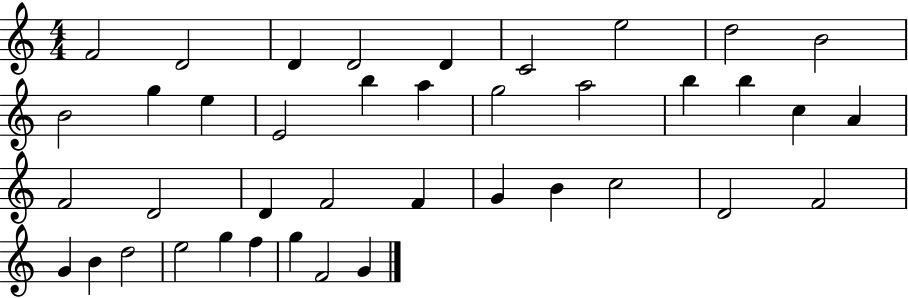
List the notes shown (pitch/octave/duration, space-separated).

F4/h D4/h D4/q D4/h D4/q C4/h E5/h D5/h B4/h B4/h G5/q E5/q E4/h B5/q A5/q G5/h A5/h B5/q B5/q C5/q A4/q F4/h D4/h D4/q F4/h F4/q G4/q B4/q C5/h D4/h F4/h G4/q B4/q D5/h E5/h G5/q F5/q G5/q F4/h G4/q